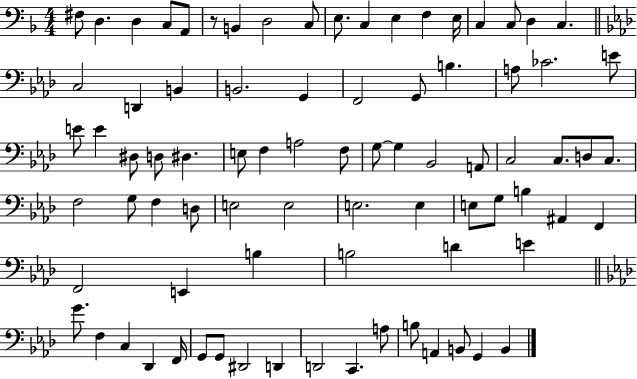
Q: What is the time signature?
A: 4/4